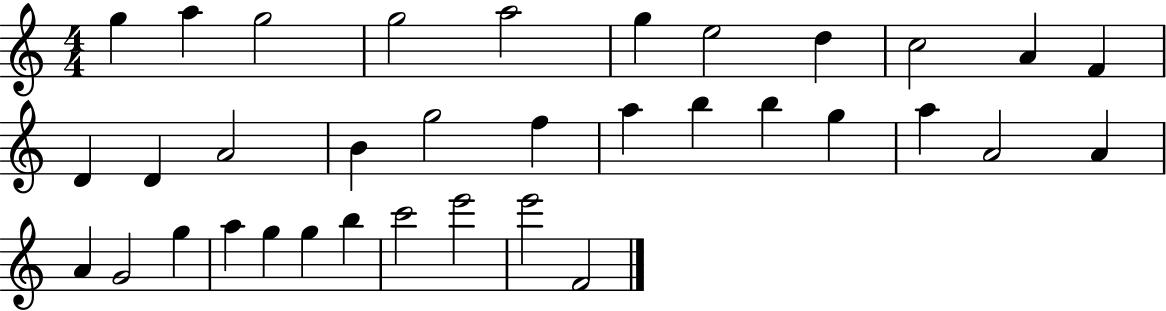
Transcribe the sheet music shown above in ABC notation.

X:1
T:
M:4/4
L:1/8
K:C
g2 a2 g4 | g4 a4 | g2 e4 d2 | c4 A2 F2 |
D2 D2 A4 | B2 g4 f2 | a2 b2 b2 g2 | a2 A4 A2 |
A2 G4 g2 | a2 g2 g2 b2 | c'4 e'4 | e'4 F4 |]